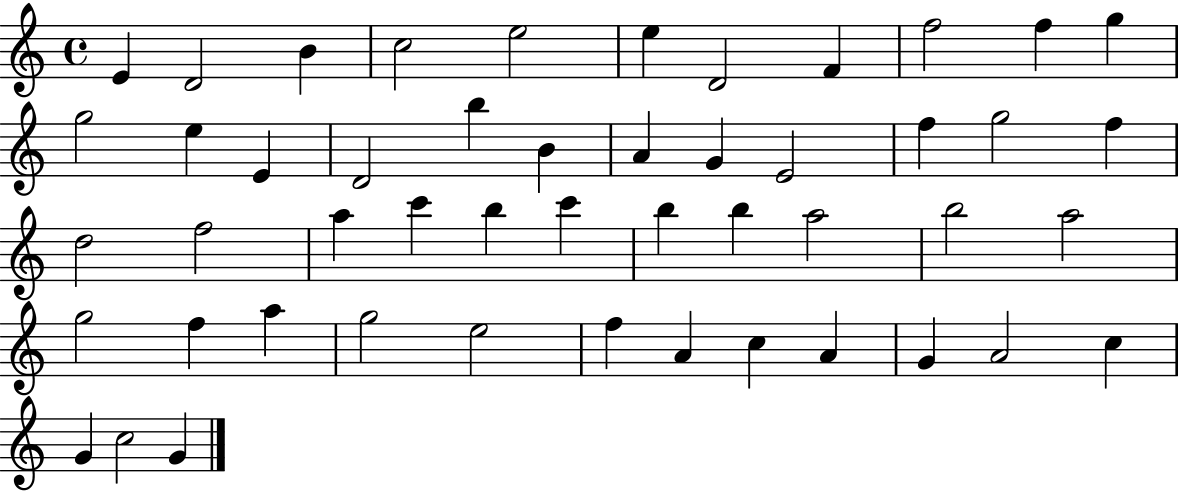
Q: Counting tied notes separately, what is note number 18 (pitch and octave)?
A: A4